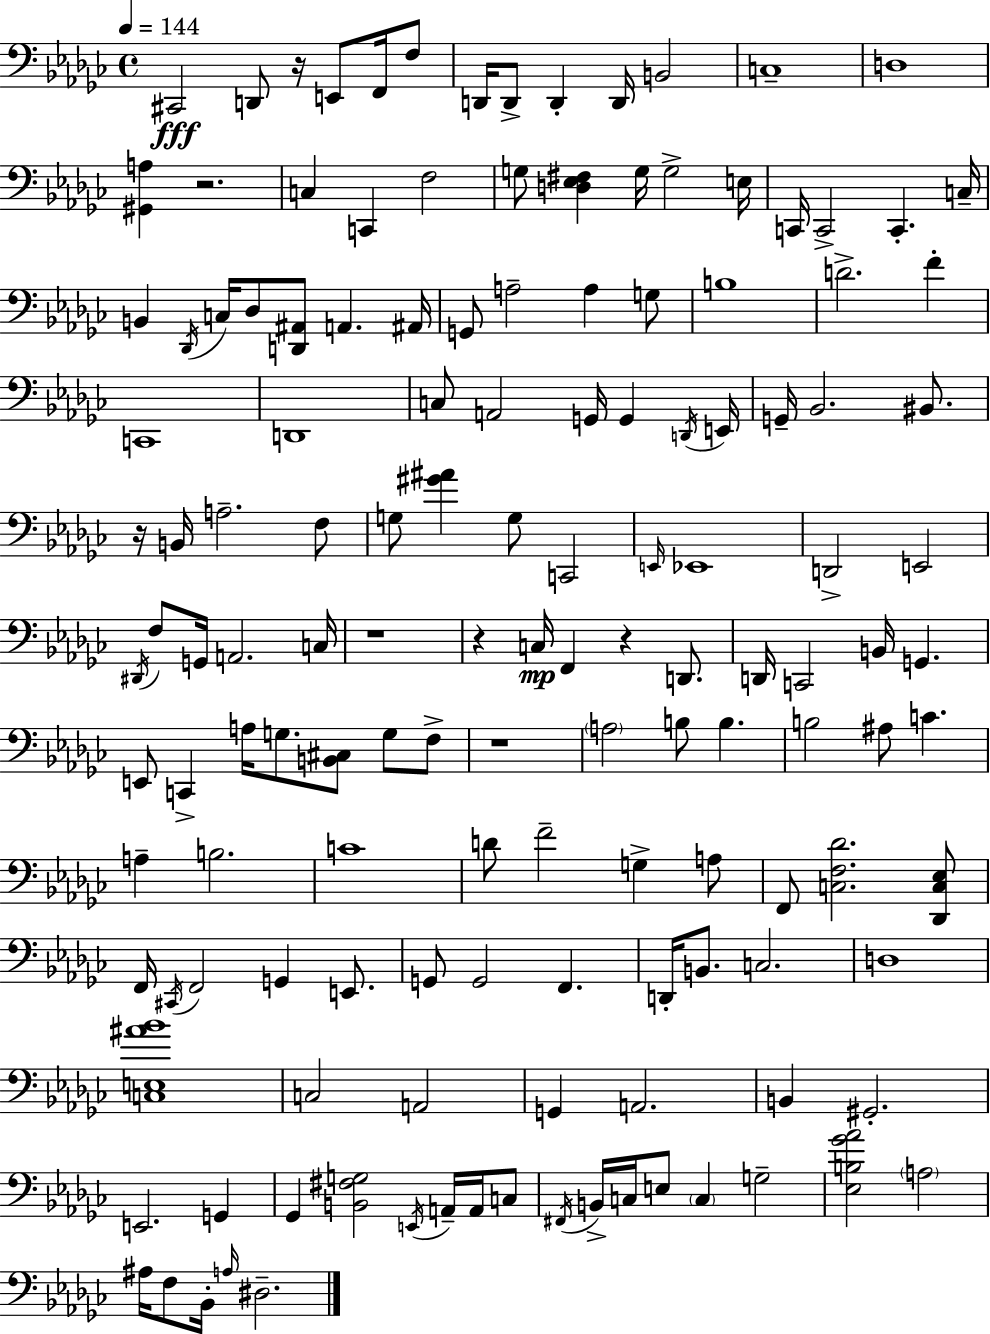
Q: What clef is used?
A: bass